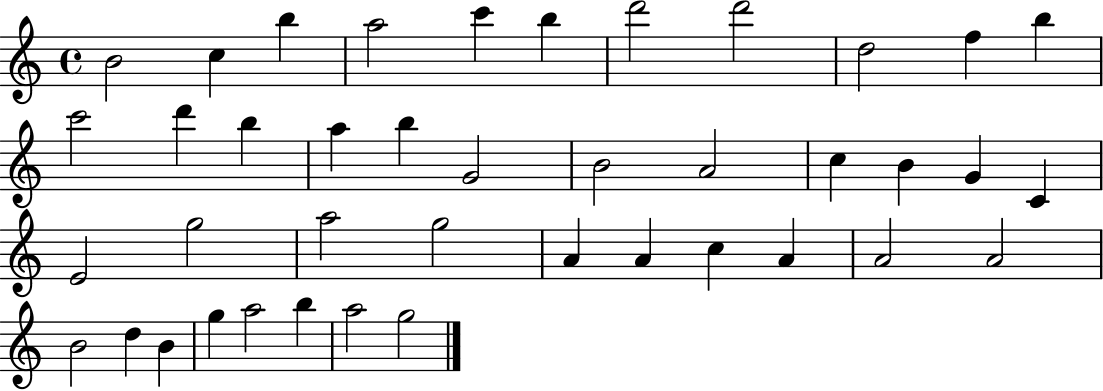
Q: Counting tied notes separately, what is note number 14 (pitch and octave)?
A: B5